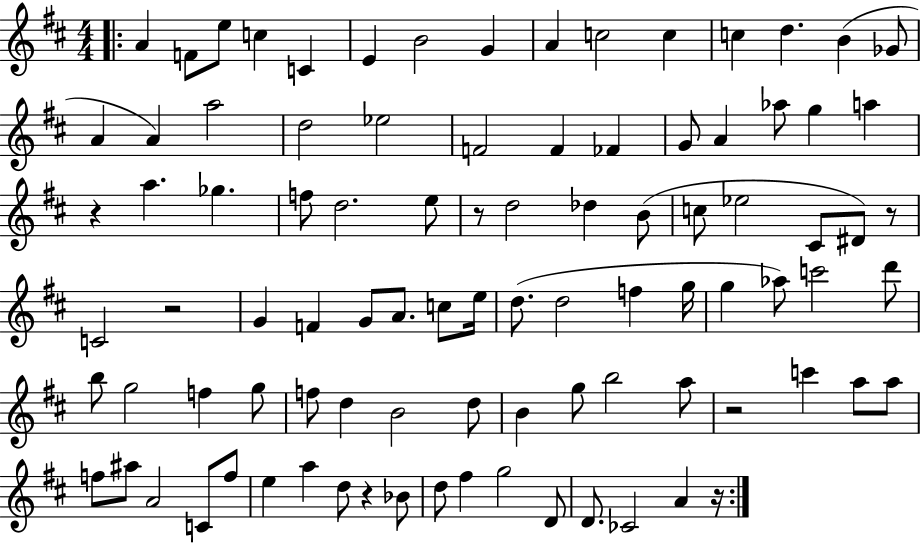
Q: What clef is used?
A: treble